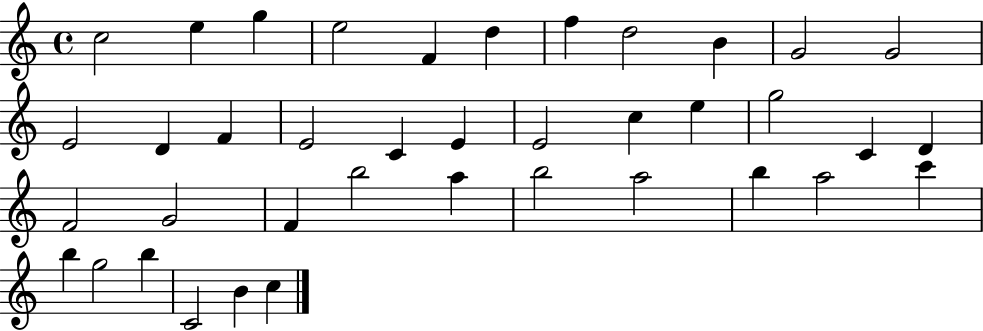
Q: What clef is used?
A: treble